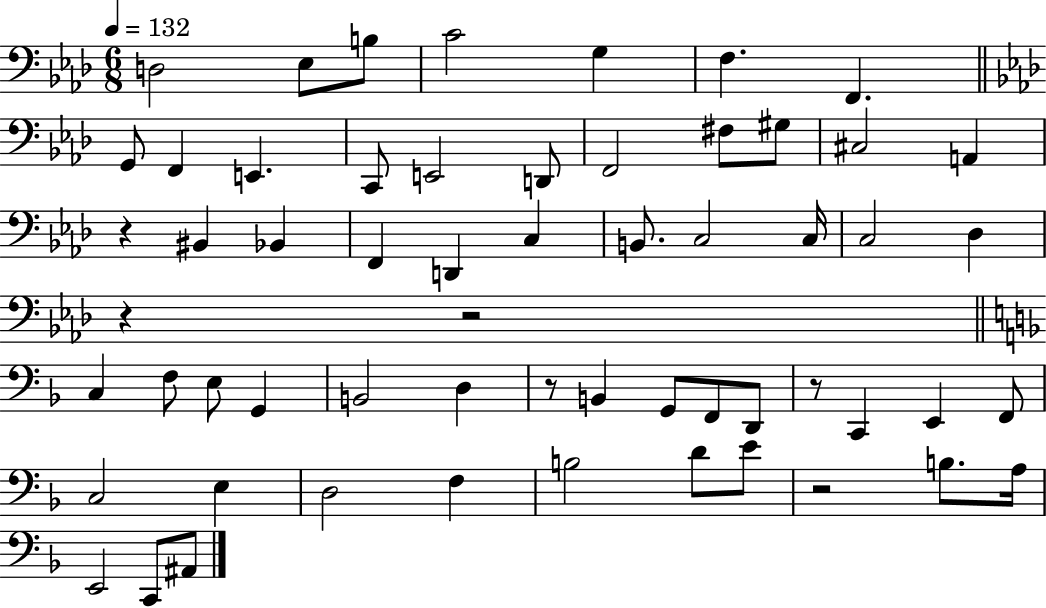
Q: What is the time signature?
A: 6/8